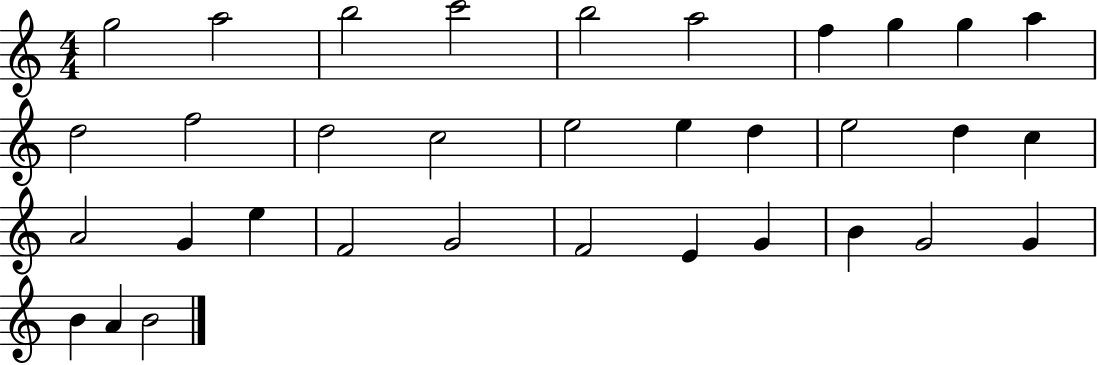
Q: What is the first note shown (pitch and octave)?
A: G5